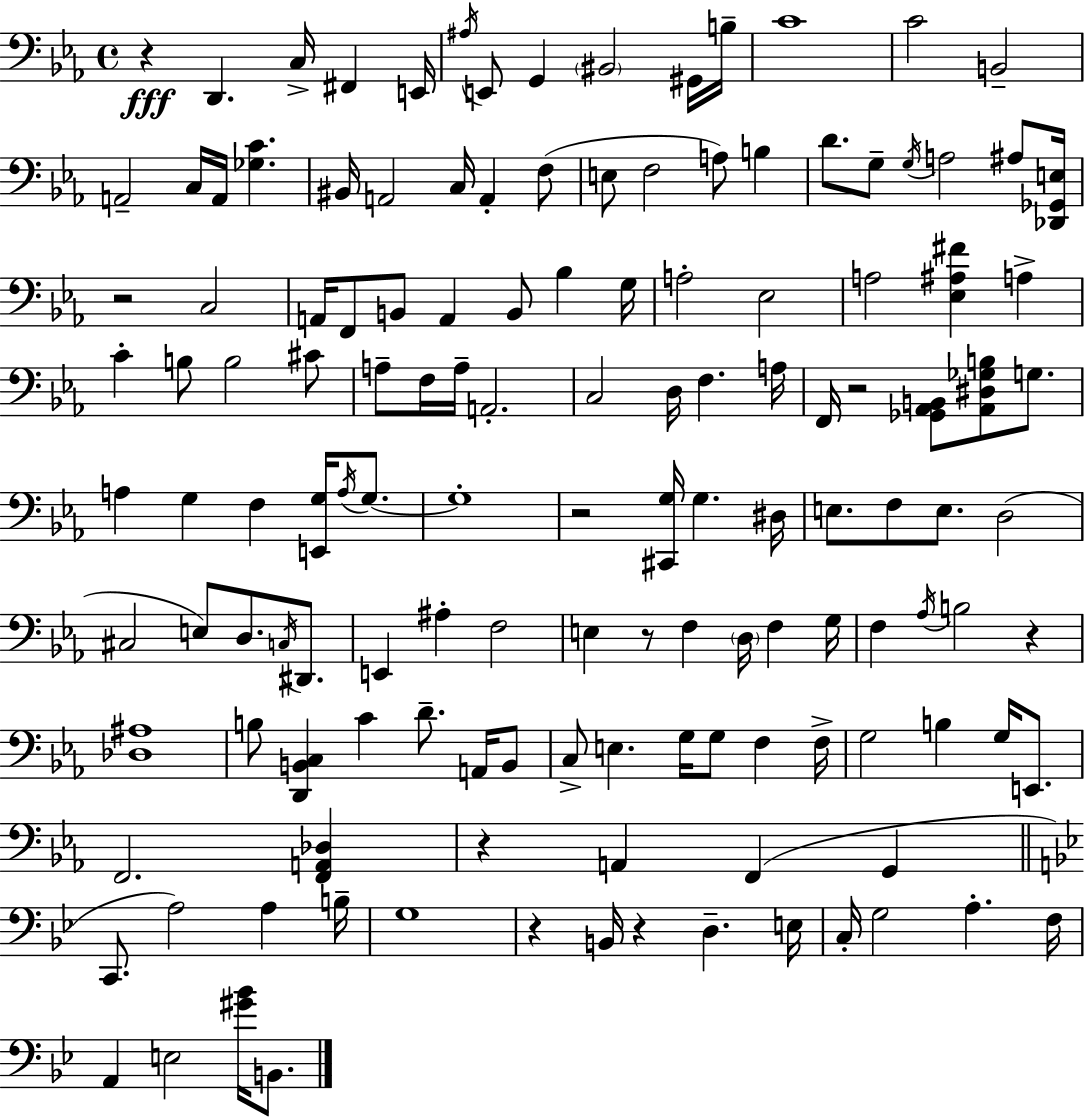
{
  \clef bass
  \time 4/4
  \defaultTimeSignature
  \key c \minor
  r4\fff d,4. c16-> fis,4 e,16 | \acciaccatura { ais16 } e,8 g,4 \parenthesize bis,2 gis,16 b16-- | c'1 | c'2 b,2-- | \break a,2-- c16 a,16 <ges c'>4. | bis,16 a,2 c16 a,4-. f8( | e8 f2 a8) b4 | d'8. g8-- \acciaccatura { g16 } a2 ais8 <des, ges, e>16 | \break r2 c2 | a,16 f,8 b,8 a,4 b,8 bes4 g16 | a2-. ees2 | a2 <ees ais fis'>4 a4-> | \break c'4-. b8 b2 cis'8 | a8-- f16 a16-- a,2.-. | c2 d16 f4. a16 | f,16 r2 <ges, aes, b,>8 <aes, dis ges b>8 g8. | \break a4 g4 f4 <e, g>16 \acciaccatura { a16 } g8.~ | g1-. | r2 <cis, g>16 g4. dis16 | e8. f8 e8. d2( | \break cis2 e8) d8. \acciaccatura { c16 } dis,8. | e,4 ais4-. f2 | e4 r8 f4 \parenthesize d16 f4 g16 | f4 \acciaccatura { aes16 } b2 r4 | \break <des ais>1 | b8 <d, b, c>4 c'4 d'8.-- a,16 b,8 | c8-> e4. g16 g8 f4 f16-> | g2 b4 g16 e,8. | \break f,2. <f, a, des>4 | r4 a,4 f,4( g,4 | \bar "||" \break \key bes \major c,8. a2) a4 b16-- | g1 | r4 b,16 r4 d4.-- e16 | c16-. g2 a4.-. f16 | \break a,4 e2 <gis' bes'>16 b,8. | \bar "|."
}